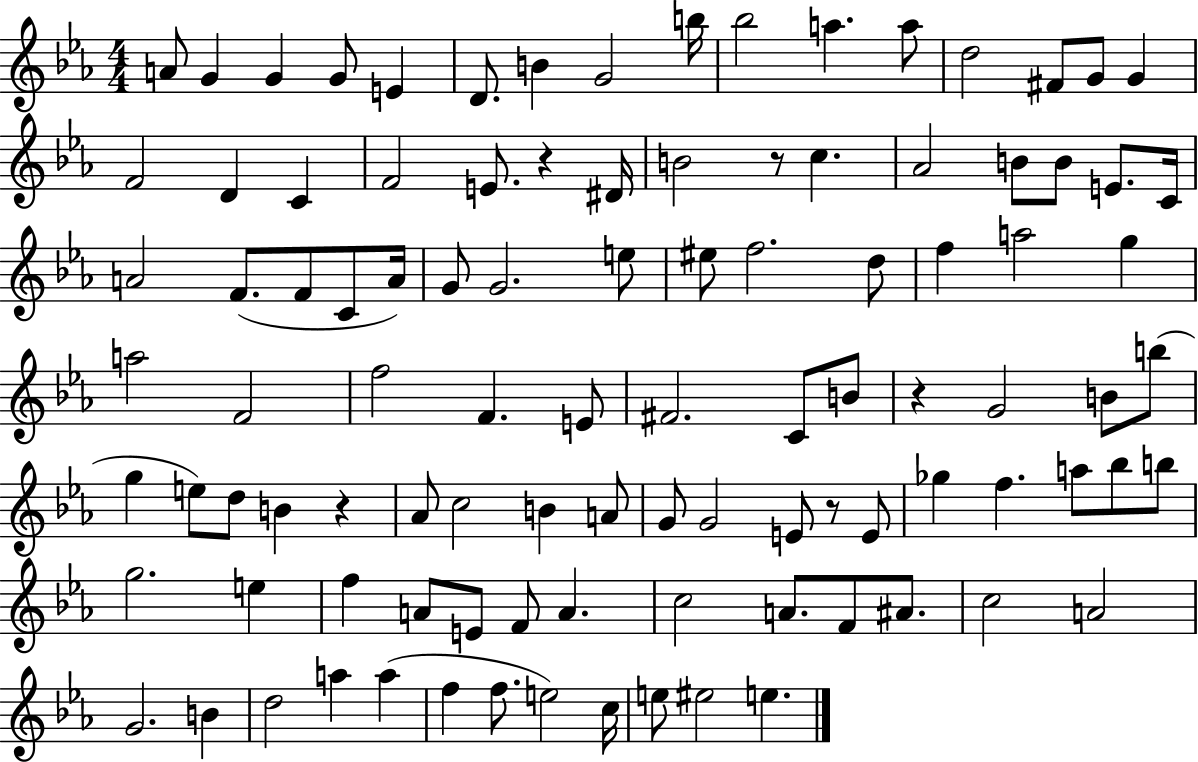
A4/e G4/q G4/q G4/e E4/q D4/e. B4/q G4/h B5/s Bb5/h A5/q. A5/e D5/h F#4/e G4/e G4/q F4/h D4/q C4/q F4/h E4/e. R/q D#4/s B4/h R/e C5/q. Ab4/h B4/e B4/e E4/e. C4/s A4/h F4/e. F4/e C4/e A4/s G4/e G4/h. E5/e E#5/e F5/h. D5/e F5/q A5/h G5/q A5/h F4/h F5/h F4/q. E4/e F#4/h. C4/e B4/e R/q G4/h B4/e B5/e G5/q E5/e D5/e B4/q R/q Ab4/e C5/h B4/q A4/e G4/e G4/h E4/e R/e E4/e Gb5/q F5/q. A5/e Bb5/e B5/e G5/h. E5/q F5/q A4/e E4/e F4/e A4/q. C5/h A4/e. F4/e A#4/e. C5/h A4/h G4/h. B4/q D5/h A5/q A5/q F5/q F5/e. E5/h C5/s E5/e E#5/h E5/q.